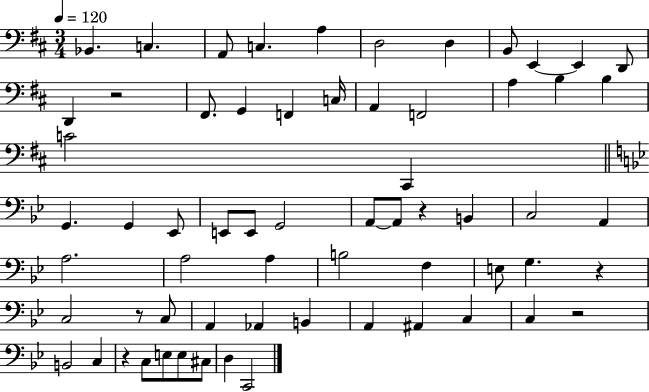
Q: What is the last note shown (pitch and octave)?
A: C2